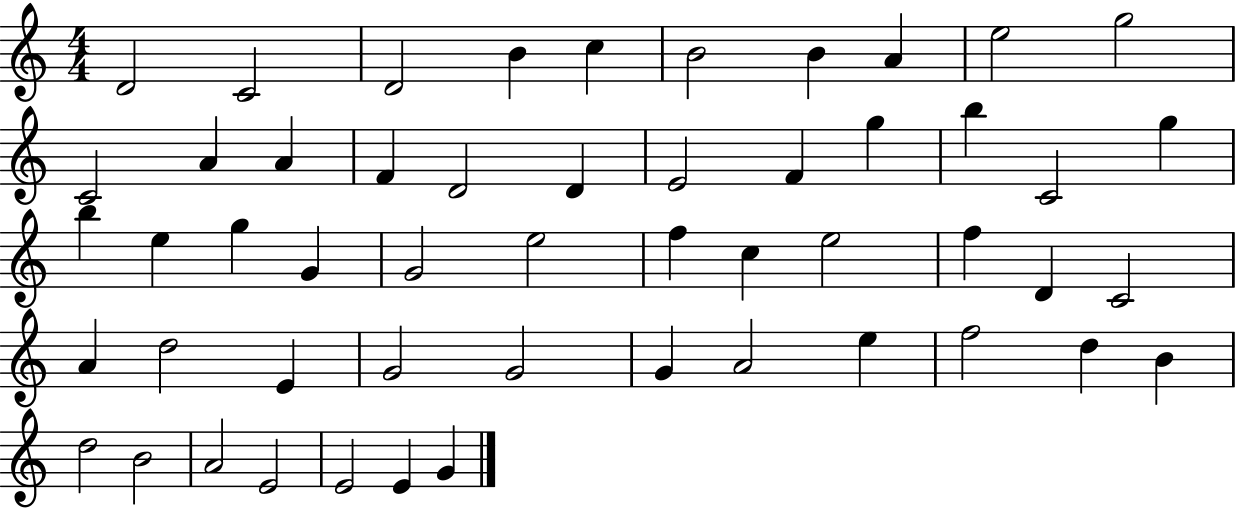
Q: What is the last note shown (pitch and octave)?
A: G4